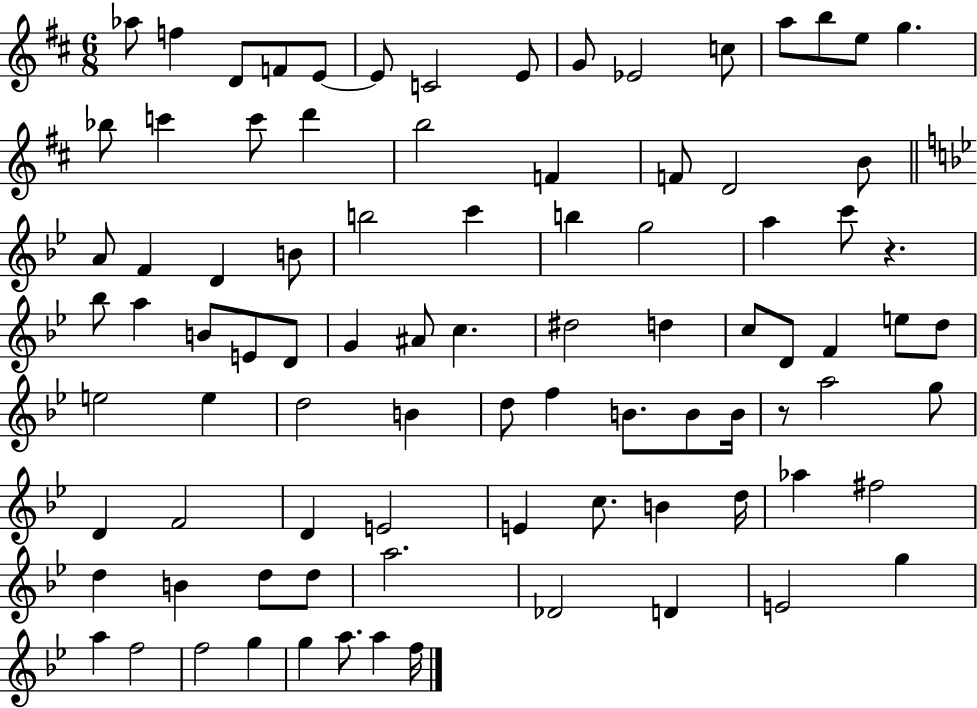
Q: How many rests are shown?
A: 2